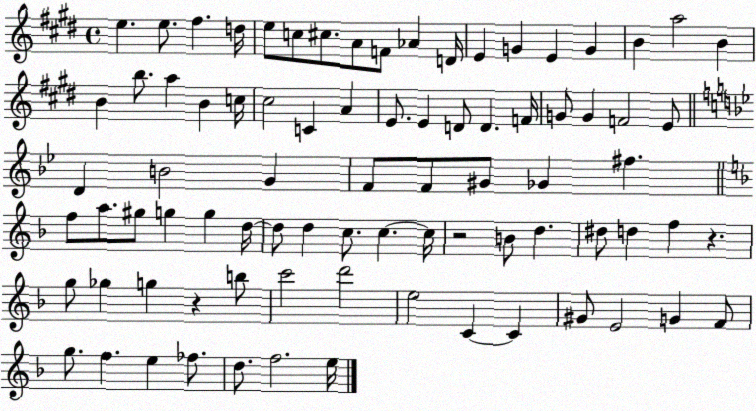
X:1
T:
M:C
L:1/8
K:E
e3 e3/2 f3 =d/2 | e =c ^c3/2 A =F _A2 =D/2 | E2 =G2 E2 =G2 | B2 a4 B2 |
B2 b3/2 a2 B2 =c/2 | c4 =C2 A2 | E3/2 E2 =D =D3 =F/2 | =G =G2 =F4 E ||
K:Gm
D2 =B4 G2 | F F ^G _G2 ^f3 ||
K:Dm
f a3/2 ^g =g2 =g2 d/2- | d d2 c3/2 c3- c/2 | z4 =B d3 | ^d =d2 f2 z3 |
g _g2 =g2 z2 =b | c'4 d'4 | e4 C2- C2 | ^G E4 =G2 F |
g3/2 f3 e2 _f3/2 | d3/2 f6 e/2 |]